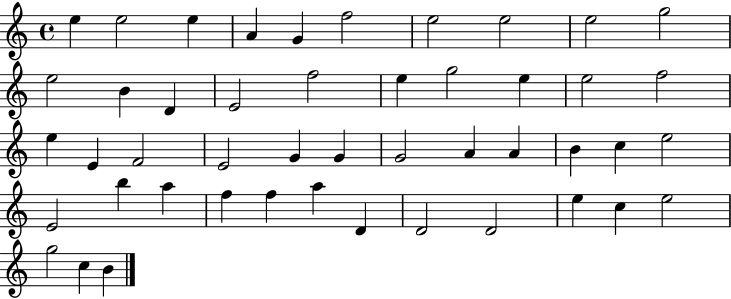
X:1
T:
M:C
L:1/8
K:C
e2 e4 e2 | A2 G2 f4 | e4 e4 | e4 g4 |
e4 B2 D2 | E4 f4 | e2 g4 e2 | e4 f4 |
e2 E2 F4 | E4 G2 G2 | G4 A2 A2 | B2 c2 e4 |
E4 b2 a2 | f2 f2 a2 D2 | D4 D4 | e2 c2 e4 |
g4 c2 B2 |]